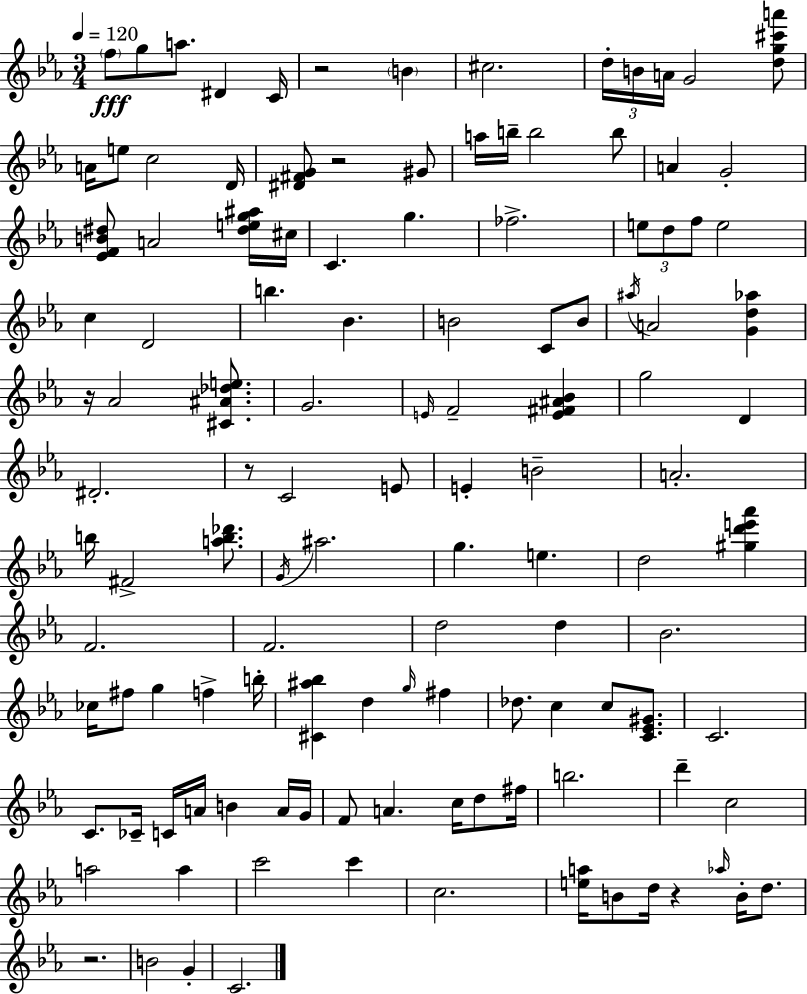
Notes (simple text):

F5/e G5/e A5/e. D#4/q C4/s R/h B4/q C#5/h. 3(D5/s B4/s A4/s) G4/h [D5,G5,C#6,A6]/e A4/s E5/e C5/h D4/s [D#4,F#4,G4]/e R/h G#4/e A5/s B5/s B5/h B5/e A4/q G4/h [Eb4,F4,B4,D#5]/e A4/h [D#5,E5,G5,A#5]/s C#5/s C4/q. G5/q. Fb5/h. 3(E5/e D5/e F5/e) E5/h C5/q D4/h B5/q. Bb4/q. B4/h C4/e B4/e {A#5/s} A4/h [G4,D5,Ab5]/q R/s Ab4/h [C#4,A#4,Db5,E5]/e. G4/h. {E4/s} F4/h [E4,F#4,A#4,Bb4]/q G5/h D4/q D#4/h. R/e C4/h E4/e E4/q B4/h A4/h. B5/s F#4/h [A5,B5,Db6]/e. {G4/s} A#5/h. G5/q. E5/q. D5/h [G#5,D6,E6,Ab6]/q F4/h. F4/h. D5/h D5/q Bb4/h. Cb5/s F#5/e G5/q F5/q B5/s [C#4,A#5,Bb5]/q D5/q {G5/s} F#5/q Db5/e. C5/q C5/e [C4,Eb4,G#4]/e. C4/h. C4/e. Cb4/s C4/s A4/s B4/q A4/s G4/s F4/e A4/q. C5/s D5/e F#5/s B5/h. D6/q C5/h A5/h A5/q C6/h C6/q C5/h. [E5,A5]/s B4/e D5/s R/q {Ab5/s} B4/s D5/e. R/h. B4/h G4/q C4/h.